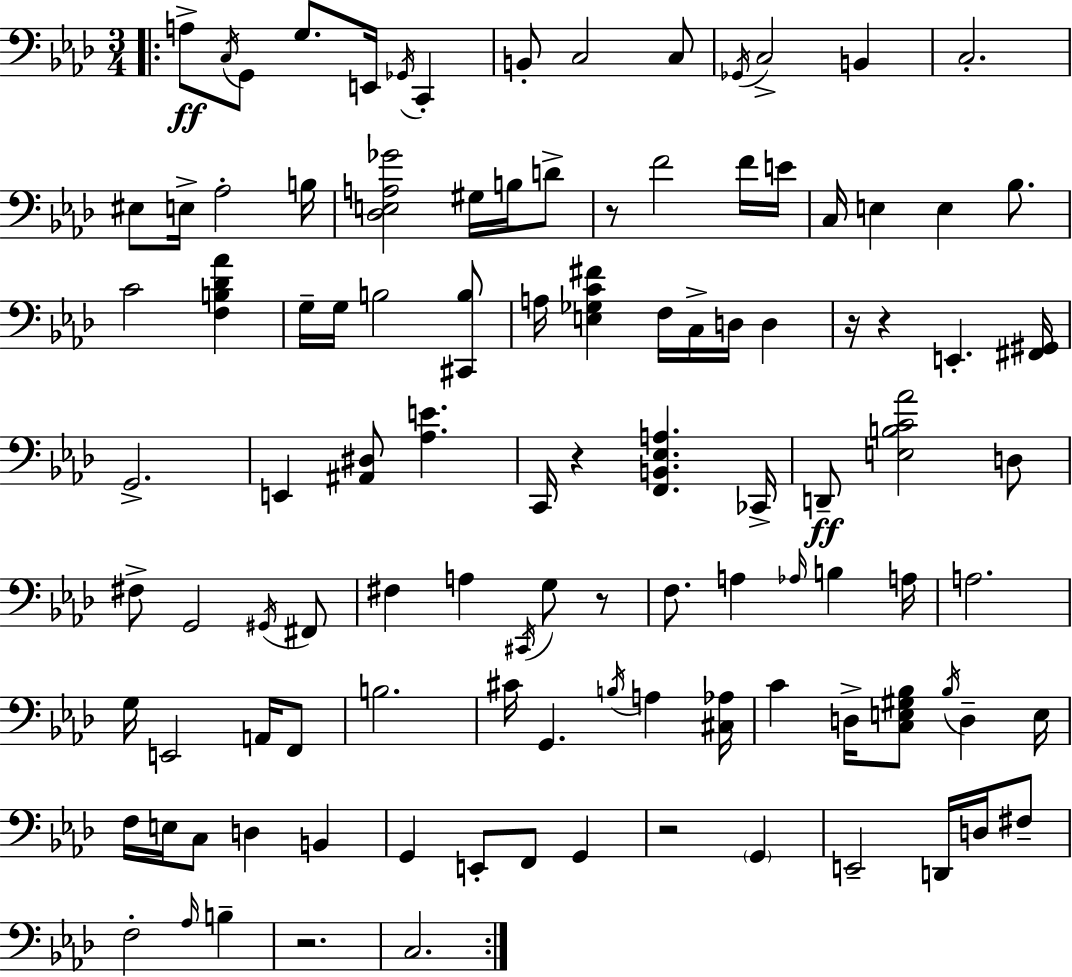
{
  \clef bass
  \numericTimeSignature
  \time 3/4
  \key f \minor
  \repeat volta 2 { \bar ".|:" a8->\ff \acciaccatura { c16 } g,8 g8. e,16 \acciaccatura { ges,16 } c,4-. | b,8-. c2 c8 | \acciaccatura { ges,16 } c2-> b,4 | c2.-. | \break eis8 e16-> aes2-. b16 | <des e a ges'>2 gis16 b16 d'8-> | r8 f'2 f'16 e'16 | c16 e4 e4 bes8. | \break c'2 <f b des' aes'>4 | g16-- g16 b2 <cis, b>8 | a16 <e ges c' fis'>4 f16 c16-> d16 d4 | r16 r4 e,4.-. <fis, gis,>16 | \break g,2.-> | e,4 <ais, dis>8 <aes e'>4. | c,16 r4 <f, b, ees a>4. ces,16-> | d,8--\ff <e b c' aes'>2 d8 | \break fis8-> g,2 \acciaccatura { gis,16 } fis,8 | fis4 a4 \acciaccatura { cis,16 } g8 r8 | f8. a4 \grace { aes16 } b4 a16 | a2. | \break g16 e,2 a,16 f,8 | b2. | cis'16 g,4. \acciaccatura { b16 } a4 <cis aes>16 | c'4 d16-> <c e gis bes>8 \acciaccatura { bes16 } d4-- e16 | \break f16 e16 c8 d4 b,4 | g,4 e,8-. f,8 g,4 | r2 \parenthesize g,4 | e,2-- d,16 d16 fis8-- | \break f2-. \grace { aes16 } b4-- | r2. | c2. | }
}